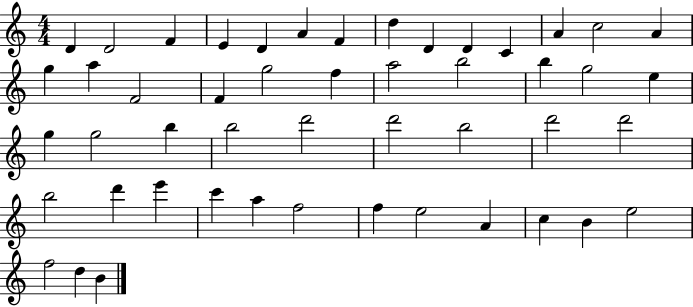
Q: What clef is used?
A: treble